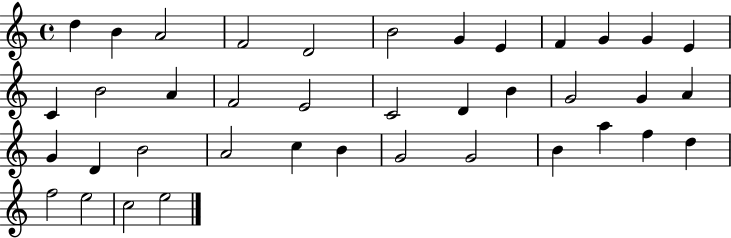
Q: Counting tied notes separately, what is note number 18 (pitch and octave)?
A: C4